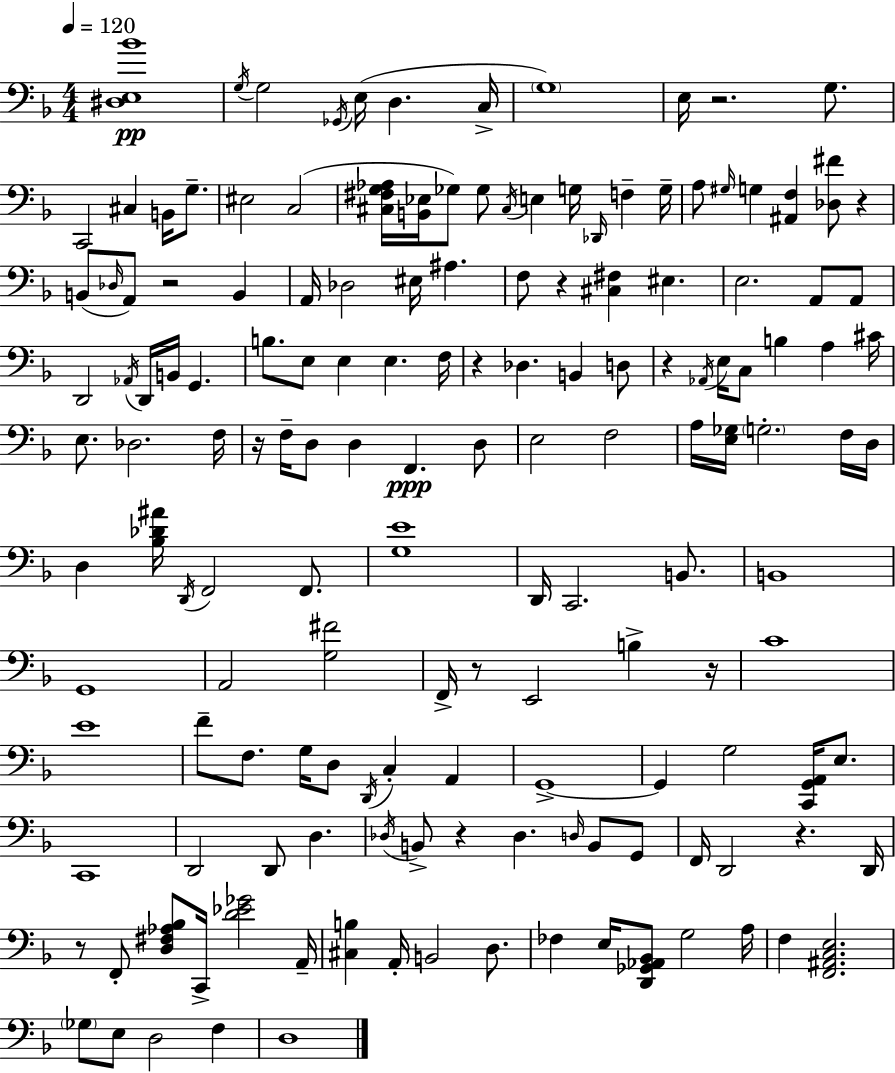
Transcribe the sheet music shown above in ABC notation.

X:1
T:
M:4/4
L:1/8
Q:1/4=120
K:F clef=bass
!pp![^D,E,B]8 | {/G,/2} G,4 {/_G,,/2} (E,/2 D,3 !accent!C,/2 | G,8) | E,/2 z6 G,3/2 |
C,,4 ^C,2 =B,,/2 !tenuto!G,3/2 | ^E,4 (C,4 | [^C,^F,G,_A,]/2 [=B,,_E,]/2 _G,) _G, {/^C,/2} =E,2 =G,/2 {_D,,/2} !tenuto!=F,2 !tenuto!=G,/2 | A, {^G,/2} =G,2 [^A,,F,]2 [_D,^F] z2 |
(=B,, {_D,/2} A,,) z4 =B,,2 | A,,/2 _D,4 ^E,/2 ^A,3 | F, z2 [^C,^F,]2 ^E,3 | E,6 A,, A,, |
D,,4 {/_A,,/2} D,,/2 =B,,/2 G,,3 | =B,3/2 E, E,2 E,3 F,/2 | z2 _D,3 =B,,2 =D, | z2 {/_A,,/2} E,/2 C, =B,2 =A,2 ^C/2 |
E,3/2 _D,6 F,/2 | z/2 !tenuto!F,/2 D, D,2 !ppp!F,,3 D, | E,4 F,4 | A,/2 [E,_G,]/2 .=G,6 F,/2 D,/2 |
D,2 [B,_D^A]/2 {/=D,,/2} F,,4 F,,3/2 | [G,E]8 | D,,/2 C,,6 =B,,3/2 | =B,,8 |
G,,8 | A,,4 [G,^F]4 | !accent!F,,/2 z E,,4 !accent!=B,2 z/2 | C8 |
E8 | !tenuto!F F,3/2 G,/2 D, {/D,,/2} .C,2 A,,2 | !accent!G,,8- | G,,2 G,4 [C,,G,,A,,]/2 E,3/2 |
C,,8 | D,,4 D,, D,3 | {/_D,/2} !accent!=B,, z2 _D,3 {=D,/2} =B,, G,, | F,,/2 D,,4 z3 D,,/2 |
z .F,, [D,^F,_A,B,] !accent!C,,/2 [D_E_G]4 !tenuto!=A,,/2 | [^C,=B,]2 .A,,/2 =B,,4 D,3/2 | _F,2 E,/2 [D,,_G,,_A,,B,,] =G,4 =A,/2 | F,2 [F,,^A,,C,E,]6 |
_G, E, D,4 F,2 | D,8 |]